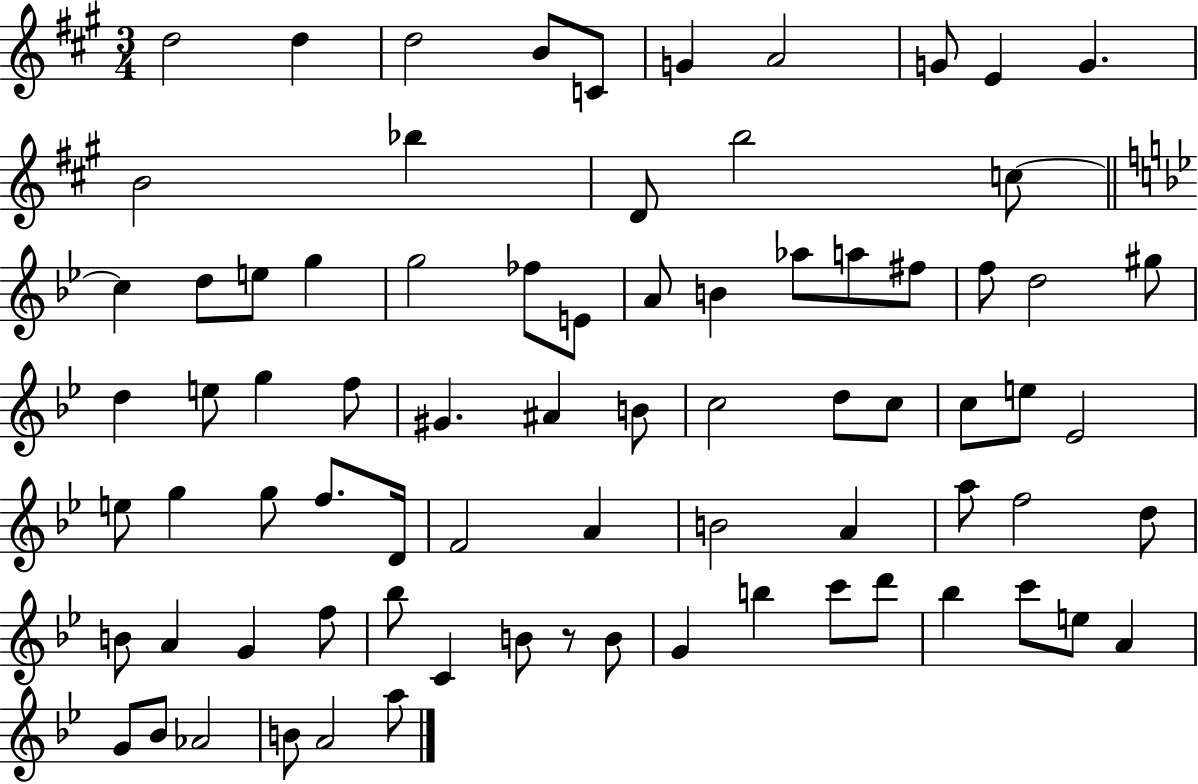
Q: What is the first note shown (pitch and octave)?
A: D5